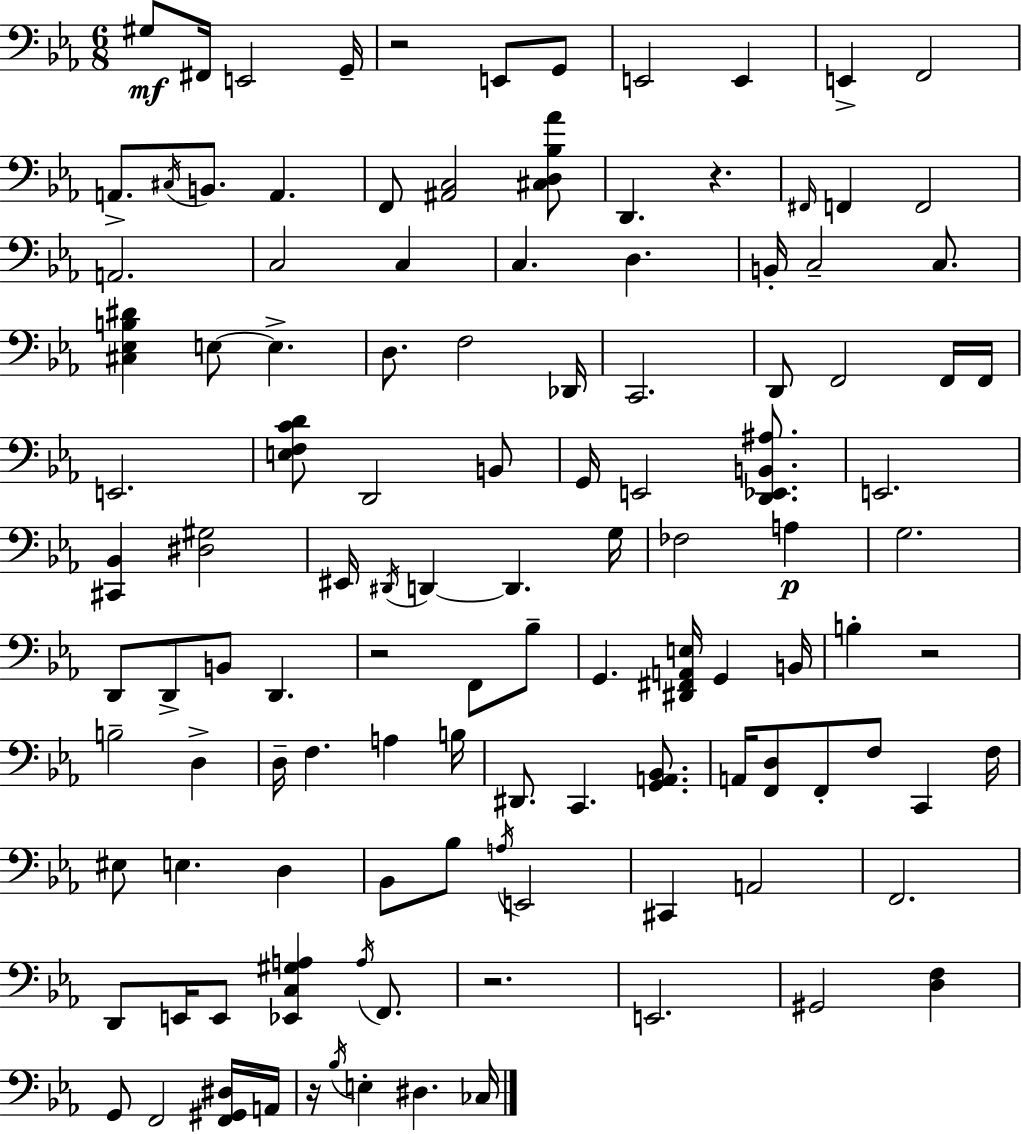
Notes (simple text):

G#3/e F#2/s E2/h G2/s R/h E2/e G2/e E2/h E2/q E2/q F2/h A2/e. {C#3/s} B2/e. A2/q. F2/e [A#2,C3]/h [C#3,D3,Bb3,Ab4]/e D2/q. R/q. {F#2/s} F2/q F2/h A2/h. C3/h C3/q C3/q. D3/q. B2/s C3/h C3/e. [C#3,Eb3,B3,D#4]/q E3/e E3/q. D3/e. F3/h Db2/s C2/h. D2/e F2/h F2/s F2/s E2/h. [E3,F3,C4,D4]/e D2/h B2/e G2/s E2/h [D2,Eb2,B2,A#3]/e. E2/h. [C#2,Bb2]/q [D#3,G#3]/h E#2/s {D#2/s} D2/q D2/q. G3/s Fb3/h A3/q G3/h. D2/e D2/e B2/e D2/q. R/h F2/e Bb3/e G2/q. [D#2,F#2,A2,E3]/s G2/q B2/s B3/q R/h B3/h D3/q D3/s F3/q. A3/q B3/s D#2/e. C2/q. [G2,A2,Bb2]/e. A2/s [F2,D3]/e F2/e F3/e C2/q F3/s E#3/e E3/q. D3/q Bb2/e Bb3/e {A3/s} E2/h C#2/q A2/h F2/h. D2/e E2/s E2/e [Eb2,C3,G#3,A3]/q {A3/s} F2/e. R/h. E2/h. G#2/h [D3,F3]/q G2/e F2/h [F2,G#2,D#3]/s A2/s R/s {Bb3/s} E3/q D#3/q. Cb3/s